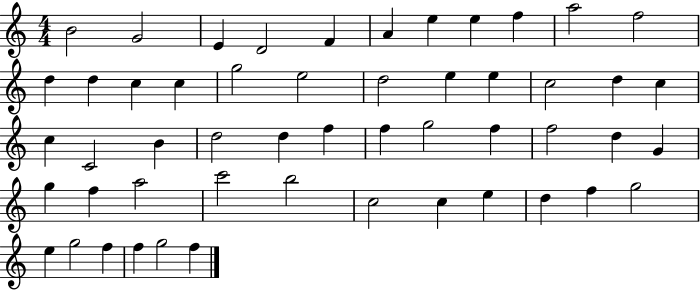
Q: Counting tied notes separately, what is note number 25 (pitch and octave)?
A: C4